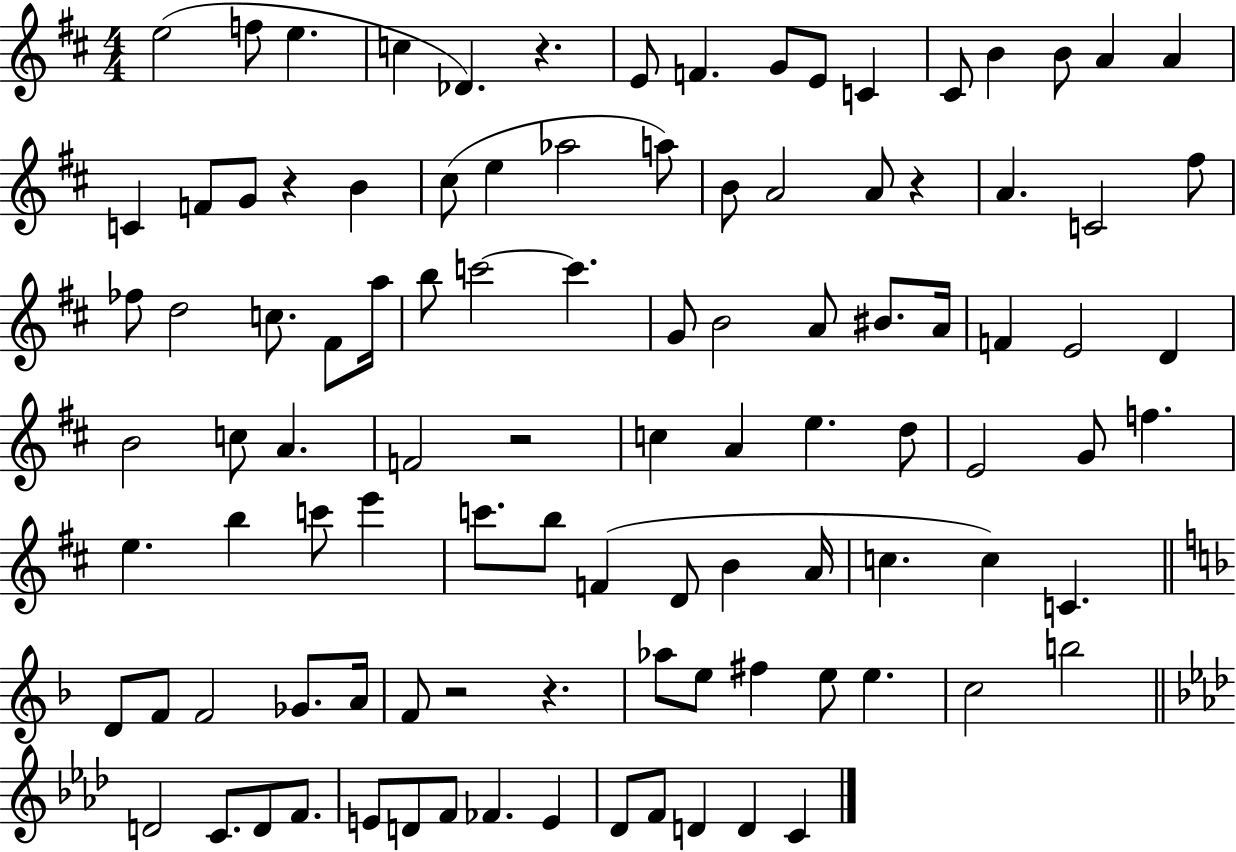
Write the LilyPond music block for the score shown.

{
  \clef treble
  \numericTimeSignature
  \time 4/4
  \key d \major
  e''2( f''8 e''4. | c''4 des'4.) r4. | e'8 f'4. g'8 e'8 c'4 | cis'8 b'4 b'8 a'4 a'4 | \break c'4 f'8 g'8 r4 b'4 | cis''8( e''4 aes''2 a''8) | b'8 a'2 a'8 r4 | a'4. c'2 fis''8 | \break fes''8 d''2 c''8. fis'8 a''16 | b''8 c'''2~ c'''4. | g'8 b'2 a'8 bis'8. a'16 | f'4 e'2 d'4 | \break b'2 c''8 a'4. | f'2 r2 | c''4 a'4 e''4. d''8 | e'2 g'8 f''4. | \break e''4. b''4 c'''8 e'''4 | c'''8. b''8 f'4( d'8 b'4 a'16 | c''4. c''4) c'4. | \bar "||" \break \key f \major d'8 f'8 f'2 ges'8. a'16 | f'8 r2 r4. | aes''8 e''8 fis''4 e''8 e''4. | c''2 b''2 | \break \bar "||" \break \key aes \major d'2 c'8. d'8 f'8. | e'8 d'8 f'8 fes'4. e'4 | des'8 f'8 d'4 d'4 c'4 | \bar "|."
}